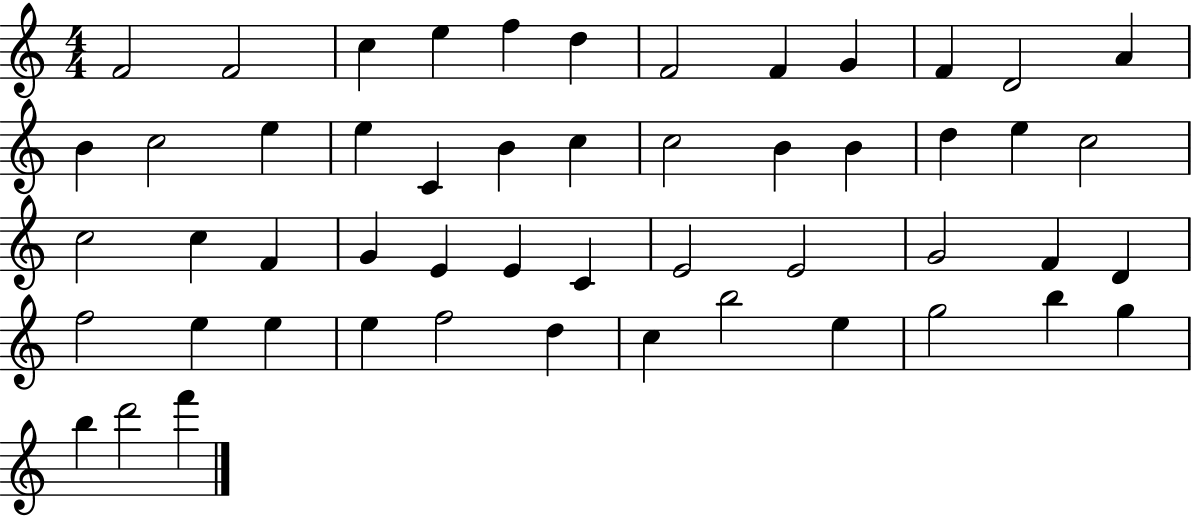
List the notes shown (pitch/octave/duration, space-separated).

F4/h F4/h C5/q E5/q F5/q D5/q F4/h F4/q G4/q F4/q D4/h A4/q B4/q C5/h E5/q E5/q C4/q B4/q C5/q C5/h B4/q B4/q D5/q E5/q C5/h C5/h C5/q F4/q G4/q E4/q E4/q C4/q E4/h E4/h G4/h F4/q D4/q F5/h E5/q E5/q E5/q F5/h D5/q C5/q B5/h E5/q G5/h B5/q G5/q B5/q D6/h F6/q